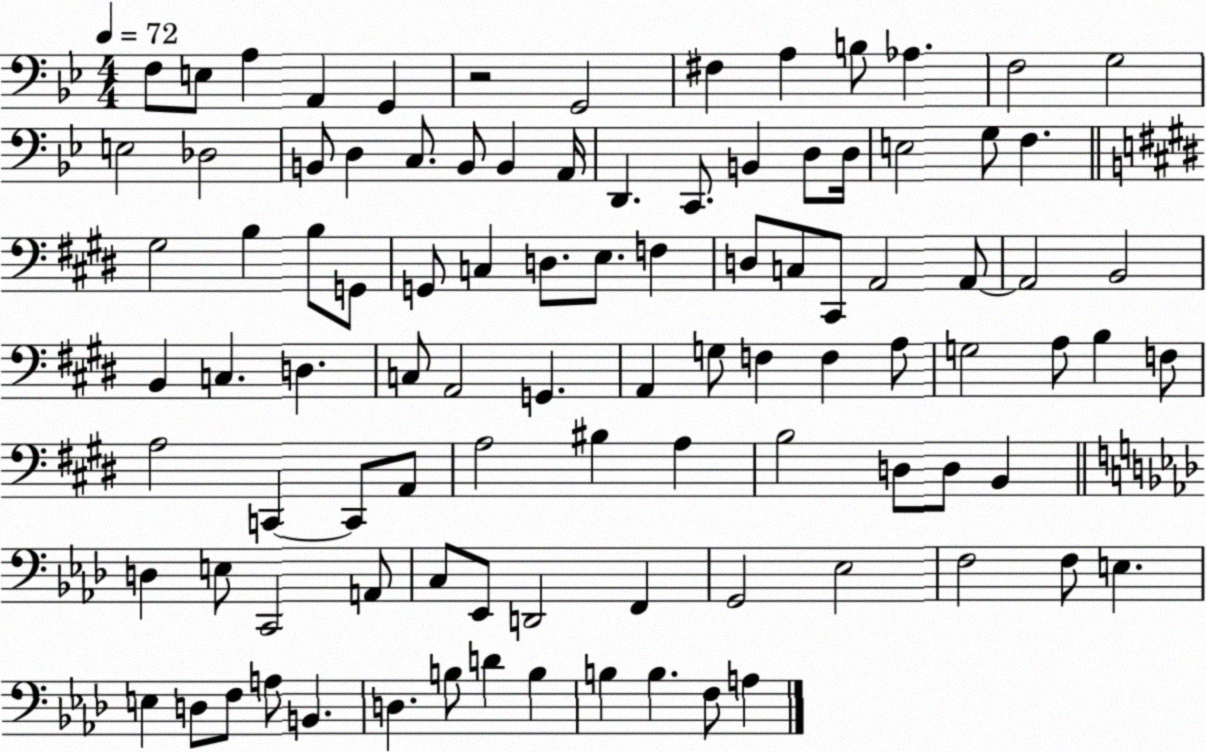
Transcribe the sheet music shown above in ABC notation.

X:1
T:
M:4/4
L:1/8
Q:1/4=72
K:Bb clef=bass
F, =E, A,2 A,,2 G,,2 | z4 G,,4 | ^F,2 A,2 =B, _A,3 | F,4 G,4 |
=E,4 _D,4 | =B,, D,2 C,3/2 =B,, =B,,2 A,,/2 | D,,3 C,,3/2 =B,,2 D, D,/2 | =E,4 G, F,3 ||
K:E clef=bass
G,4 B,2 B, =G,, | =G,, =C,2 =D,3/2 E,3/2 =F,2 | =D, =C, ^C,, A,,4 A,,- | A,,4 B,,4 |
B,,2 =C,3 =D,3 | =C, A,,4 =G,,3 | A,,2 =G, =F,2 =F,2 A, | =G,4 A, B,2 =F, |
A,4 =C,,2- =C,, A,, | A,4 ^B,2 A,2 | B,4 =D, =D, B,,2 ||
K:Ab clef=bass
=D,2 =E, C,,4 =A,, | C, E,, =D,,4 F,,2 | G,,4 E,4 | F,4 F, =E,3 |
=E,2 =D, F, =A, =B,,3 | =D,3 =B, =D2 =B,2 | =B,2 =B,3 F, =A,2 |]